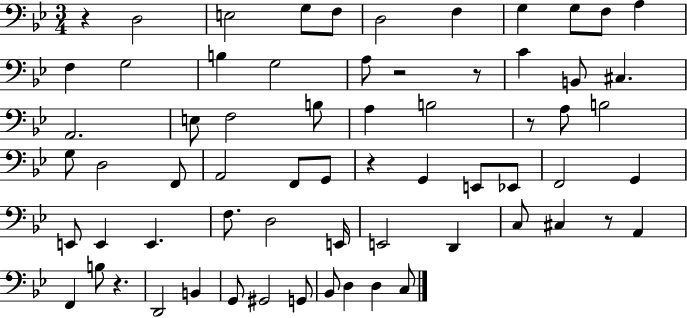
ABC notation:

X:1
T:
M:3/4
L:1/8
K:Bb clef=bass
z2 D,4 | =E,4 G, F, | D,4 F,2 | G,2 G, F, A,2 |
F,2 G,4 | =B,2 G,4 | A, z4 z | C2 =B,, ^C,3 |
A,,6 | =E, F,4 =B, | A,2 =B,4 | z A, =B,4 |
G, D,4 F,, | A,,4 F,, G,, | z2 G,,2 =E,, _E,, | F,,4 G,,2 |
=E,, =E,,2 =E,,3 | F,3/2 D,4 =E,,/2 | =E,,4 D,,2 | C, ^C,2 z A,,2 |
F,,2 =B, z3 | D,,4 =B,,2 | G,, ^G,,4 =G,, | B,, D,2 D,2 C, |]